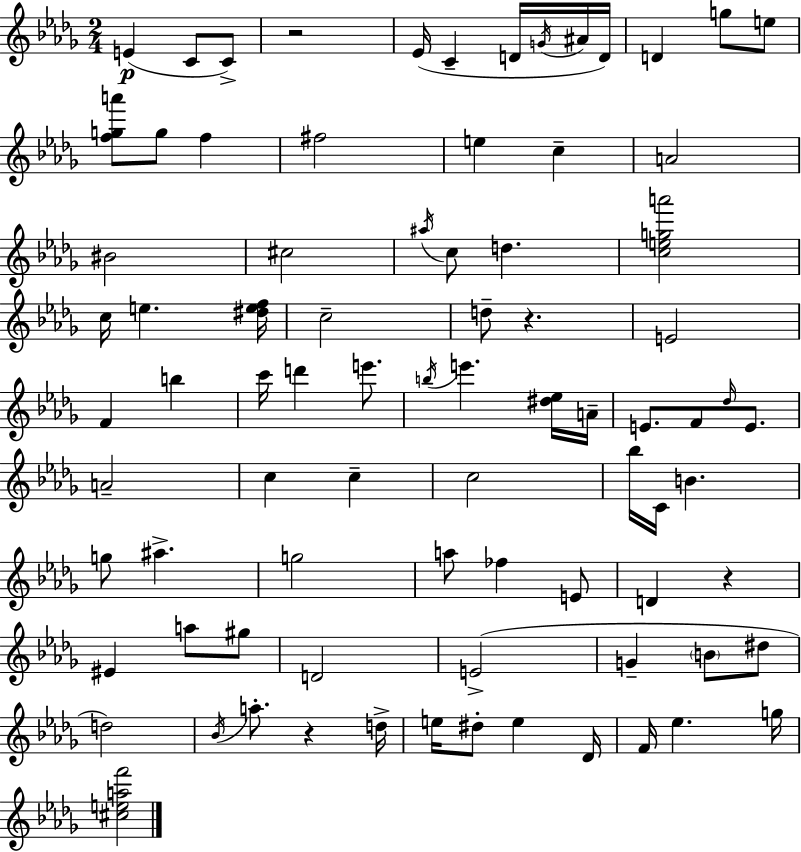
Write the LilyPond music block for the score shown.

{
  \clef treble
  \numericTimeSignature
  \time 2/4
  \key bes \minor
  e'4(\p c'8 c'8->) | r2 | ees'16( c'4-- d'16 \acciaccatura { g'16 } ais'16 d'16) | d'4 g''8 e''8 | \break <f'' g'' a'''>8 g''8 f''4 | fis''2 | e''4 c''4-- | a'2 | \break bis'2 | cis''2 | \acciaccatura { ais''16 } c''8 d''4. | <c'' e'' g'' a'''>2 | \break c''16 e''4. <dis'' e'' f''>16 | c''2-- | d''8-- r4. | e'2 | \break f'4 b''4 | c'''16 d'''4 e'''8. | \acciaccatura { b''16 } e'''4. <dis'' ees''>16 a'16-- | e'8. f'8 \grace { des''16 } e'8. | \break a'2-- | c''4 c''4-- | c''2 | bes''16 c'16 b'4. | \break g''8 ais''4.-> | g''2 | a''8 fes''4 e'8 | d'4 r4 | \break eis'4 a''8 gis''8 | d'2 | e'2->( | g'4-- \parenthesize b'8 dis''8 | \break d''2) | \acciaccatura { bes'16 } a''8.-. r4 d''16-> | e''16 dis''8-. e''4 des'16 | f'16 ees''4. g''16 | \break <cis'' e'' a'' f'''>2 | \bar "|."
}